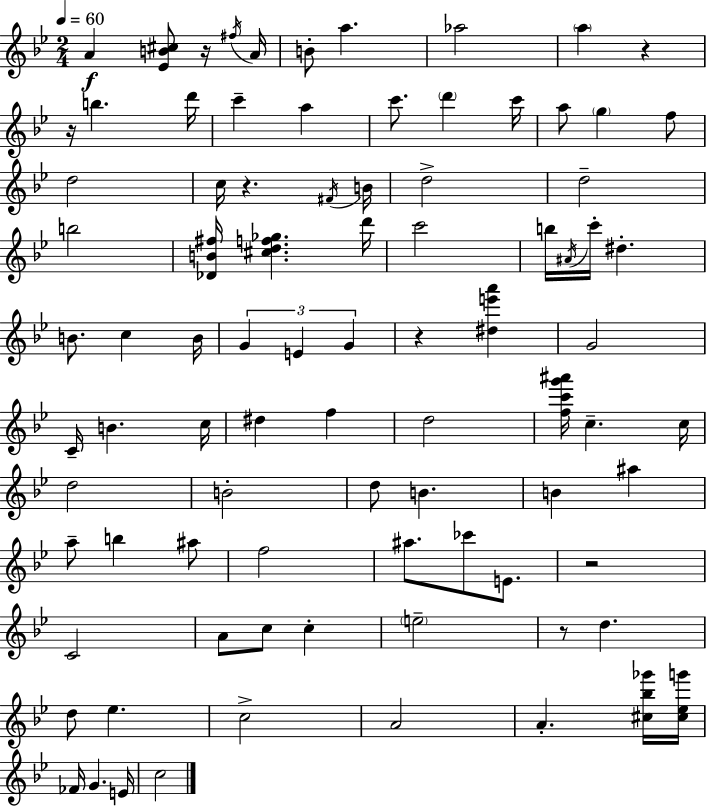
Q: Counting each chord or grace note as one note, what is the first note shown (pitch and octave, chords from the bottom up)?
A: A4